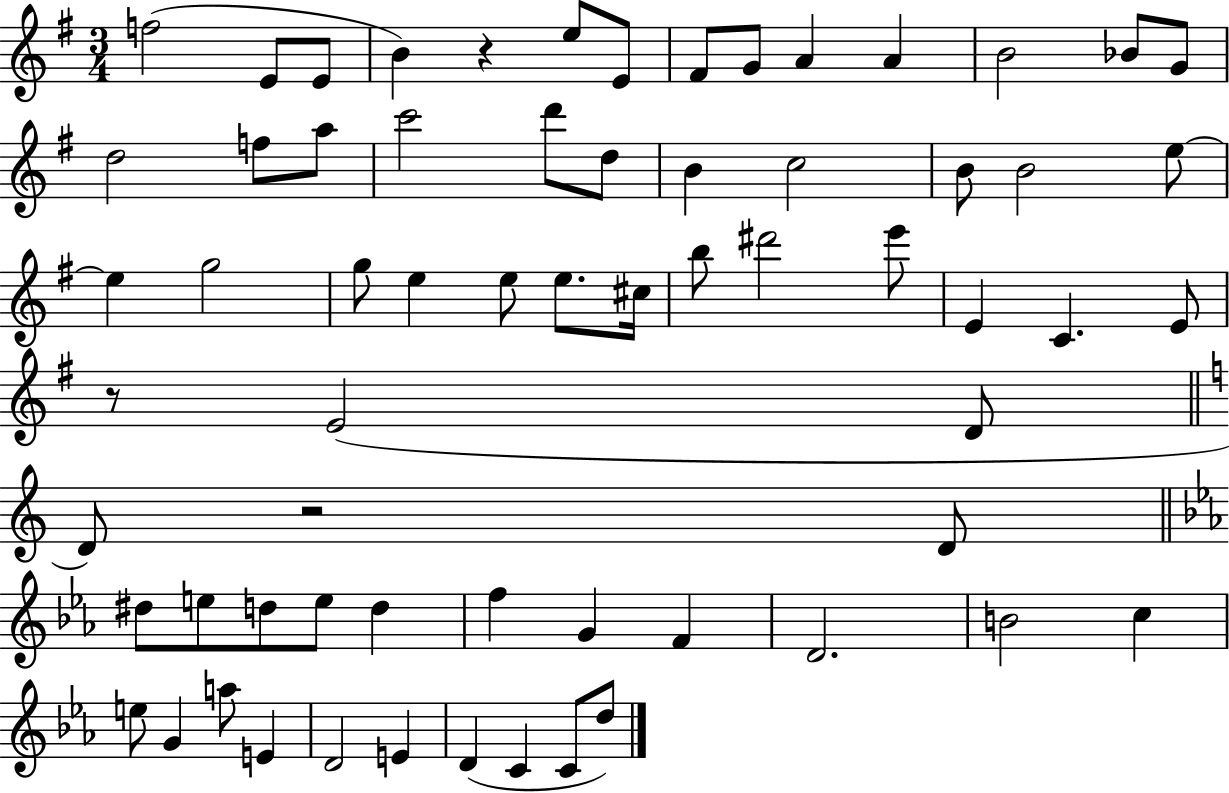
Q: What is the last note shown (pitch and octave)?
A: D5